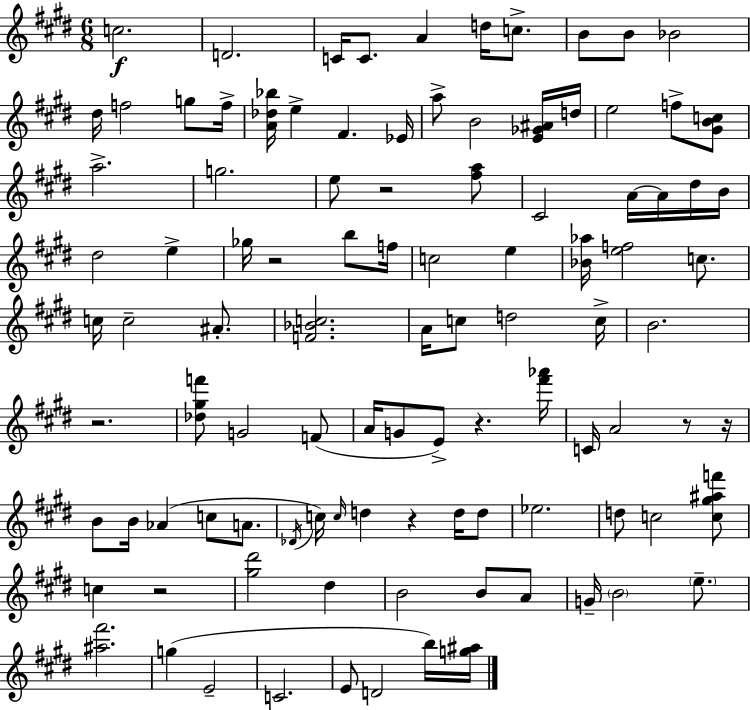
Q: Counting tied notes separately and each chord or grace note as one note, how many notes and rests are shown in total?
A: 102